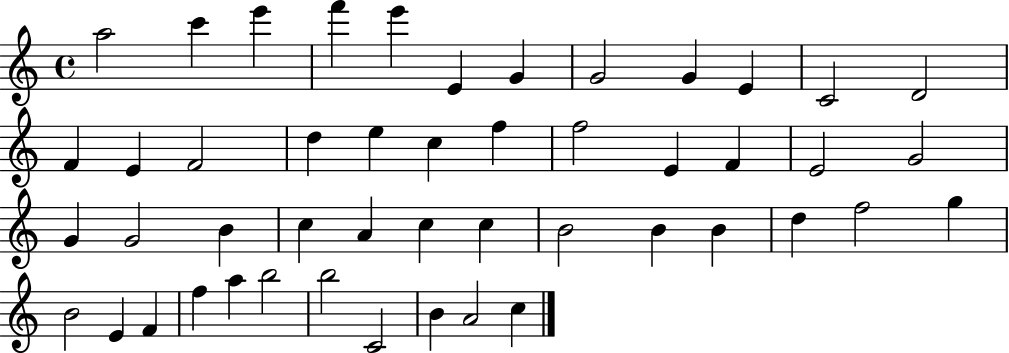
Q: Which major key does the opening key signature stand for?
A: C major